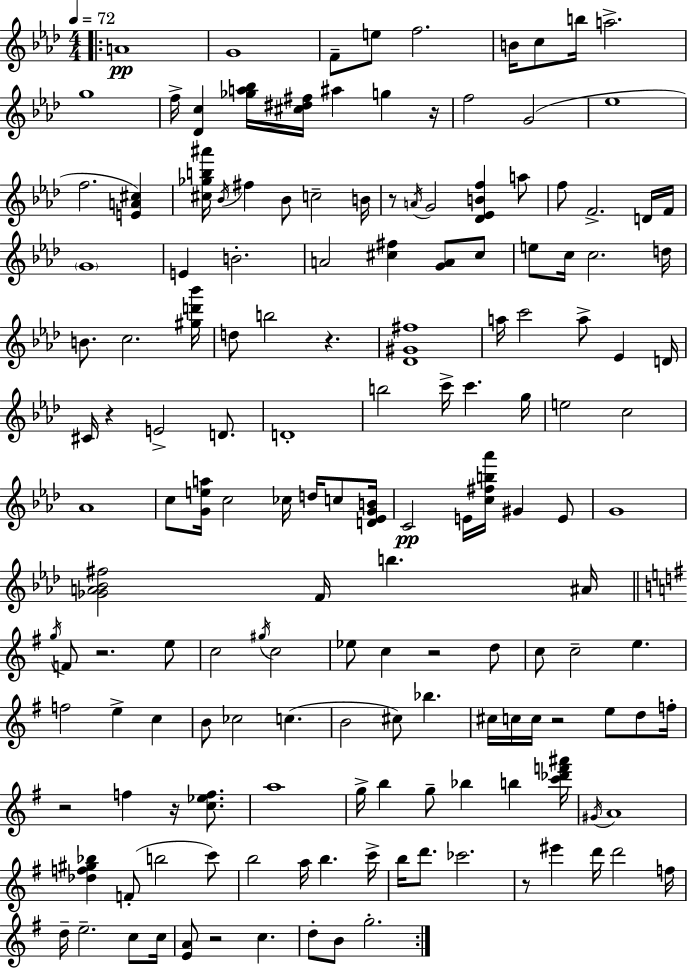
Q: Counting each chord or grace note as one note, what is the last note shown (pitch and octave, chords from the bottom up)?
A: G5